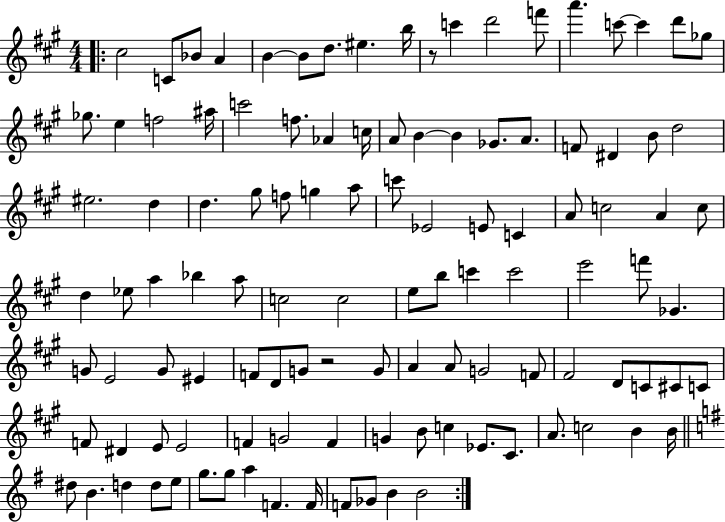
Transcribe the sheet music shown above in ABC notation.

X:1
T:
M:4/4
L:1/8
K:A
|: c4 =C _B A2 | B2- B d3/2 ^e3 b/2 | z =c'2 d'4 =f' | a'3 =c'- =c'2 d' _g |
_g3/2 e2 =f4 ^a/2 | =c'4 =f3/2 _A2 =c/2 | A B2- B2 _G3/2 A3/2 | =F ^D2 B =d4 |
^e6 d2 | d3 g =f =g2 a | =c' _E4 =E =C2 | A =c4 A2 =c |
d2 _e a2 _b2 a | =c4 =c4 | e b =c'2 =c'4 | e'4 =f' _G3 |
=G E4 =G ^E2 | =F D =G z4 =G | A2 A =G4 =F | F4 D =C ^C =C |
=F ^D2 E E4 | =F2 =G4 =F2 | =G2 B =c2 _E3/2 ^C3/2 | A3/2 =c4 B2 B/2 ||
K:Em
^d B3 =d2 =d e | g3/2 g a2 =F3 =F/2 | =F _G B2 B4 :|